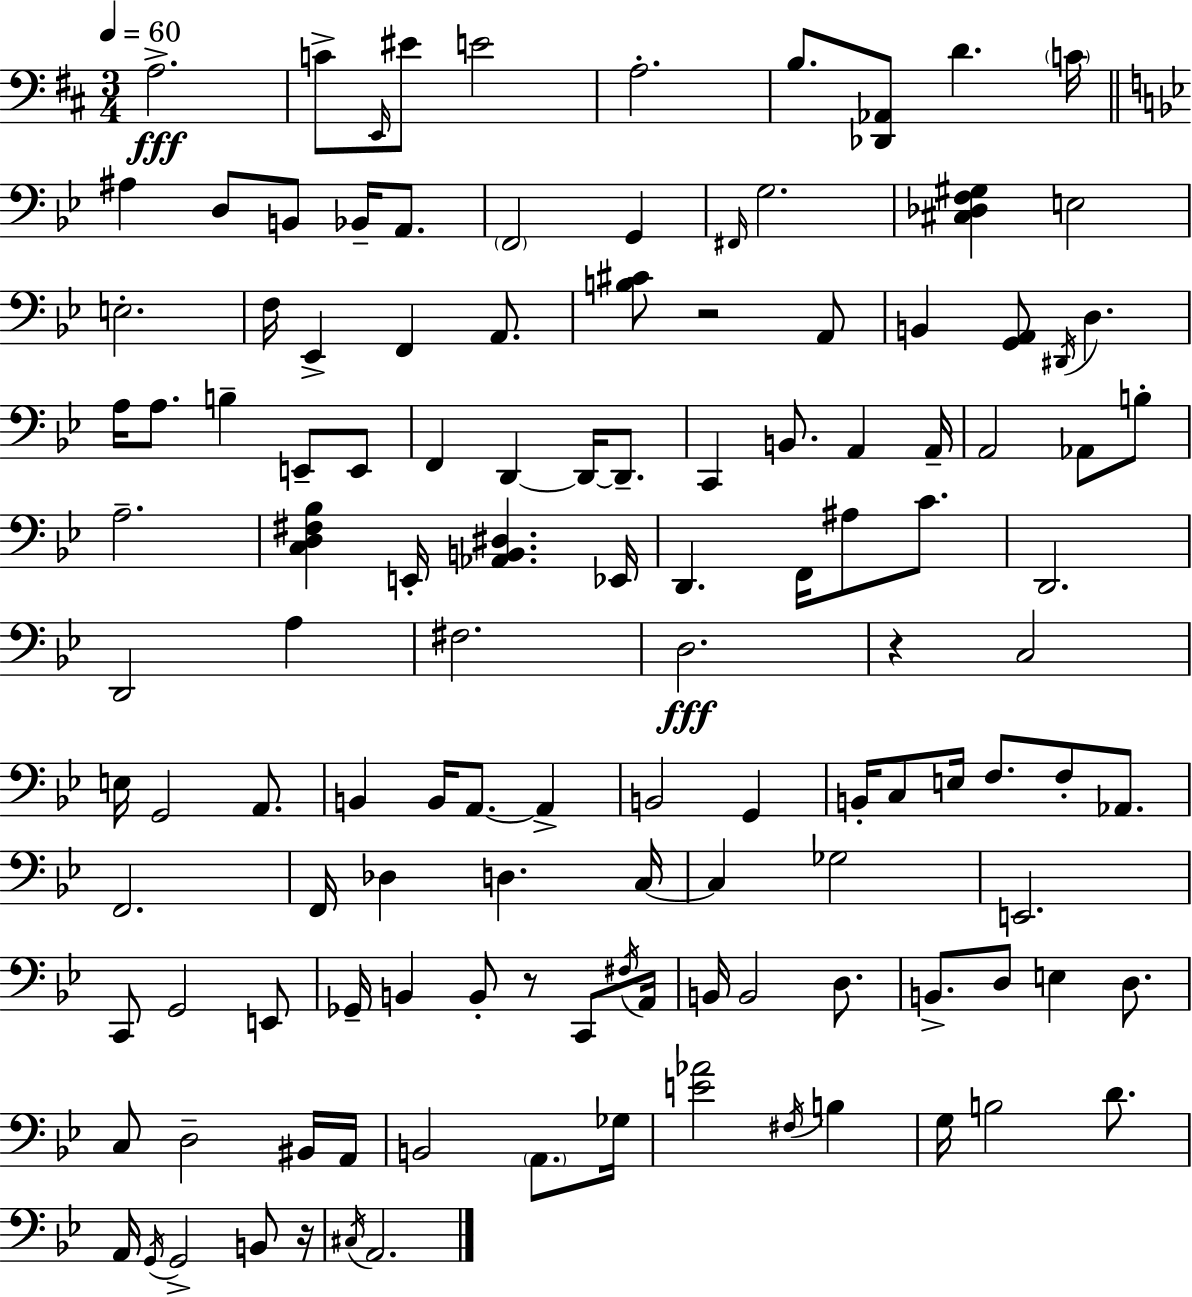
{
  \clef bass
  \numericTimeSignature
  \time 3/4
  \key d \major
  \tempo 4 = 60
  a2.->\fff | c'8-> \grace { e,16 } eis'8 e'2 | a2.-. | b8. <des, aes,>8 d'4. \parenthesize c'16 | \break \bar "||" \break \key bes \major ais4 d8 b,8 bes,16-- a,8. | \parenthesize f,2 g,4 | \grace { fis,16 } g2. | <cis des f gis>4 e2 | \break e2.-. | f16 ees,4-> f,4 a,8. | <b cis'>8 r2 a,8 | b,4 <g, a,>8 \acciaccatura { dis,16 } d4. | \break a16 a8. b4-- e,8-- e,8 | f,4 d,4~ d,16~ d,8.-- | c,4 b,8. a,4 a,16-- | a,2 aes,8 b8-. | \break a2.-- | <c d fis bes>4 e,16-. <aes, b, dis>4. ees,16 | d,4. f,16 ais8 c'8. | d,2. | \break d,2 a4 | fis2. | d2.\fff | r4 c2 | \break e16 g,2 a,8. | b,4 b,16 a,8.~ a,4-> | b,2 g,4 | b,16-. c8 e16 f8. f8-. aes,8. | \break f,2. | f,16 des4 d4. c16~ | c4 ges2 | e,2. | \break c,8 g,2 e,8 | ges,16-- b,4 b,8-. r8 c,8 \acciaccatura { fis16 } a,16 | b,16 b,2 d8. | b,8.-> d8 e4 d8. | \break c8 d2-- bis,16 a,16 | b,2 \parenthesize a,8. ges16 | <e' aes'>2 \acciaccatura { fis16 } b4 | g16 b2 d'8. | \break a,16 \acciaccatura { g,16 } g,2-> b,8 r16 | \acciaccatura { cis16 } a,2. | \bar "|."
}